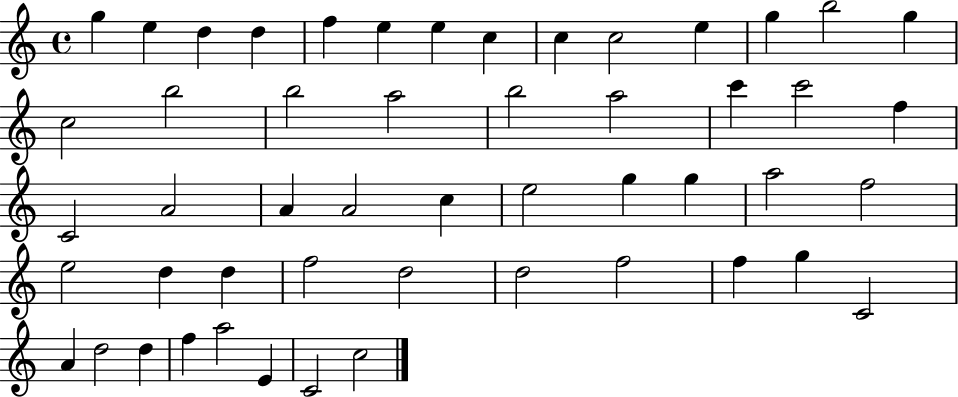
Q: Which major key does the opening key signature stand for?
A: C major